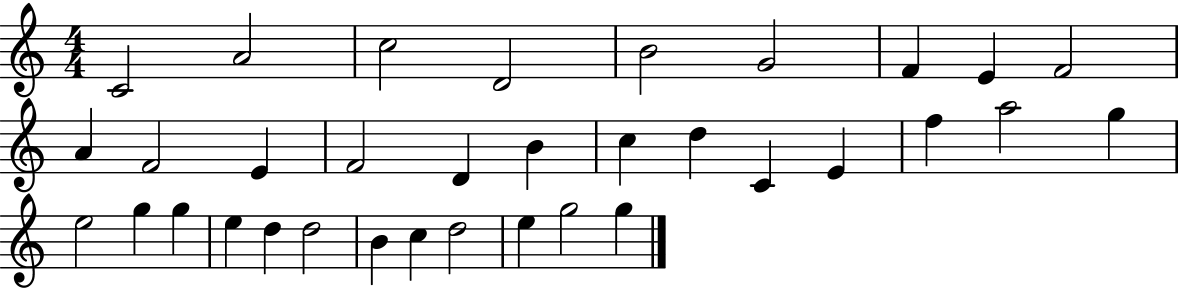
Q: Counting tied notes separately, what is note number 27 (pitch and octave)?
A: D5